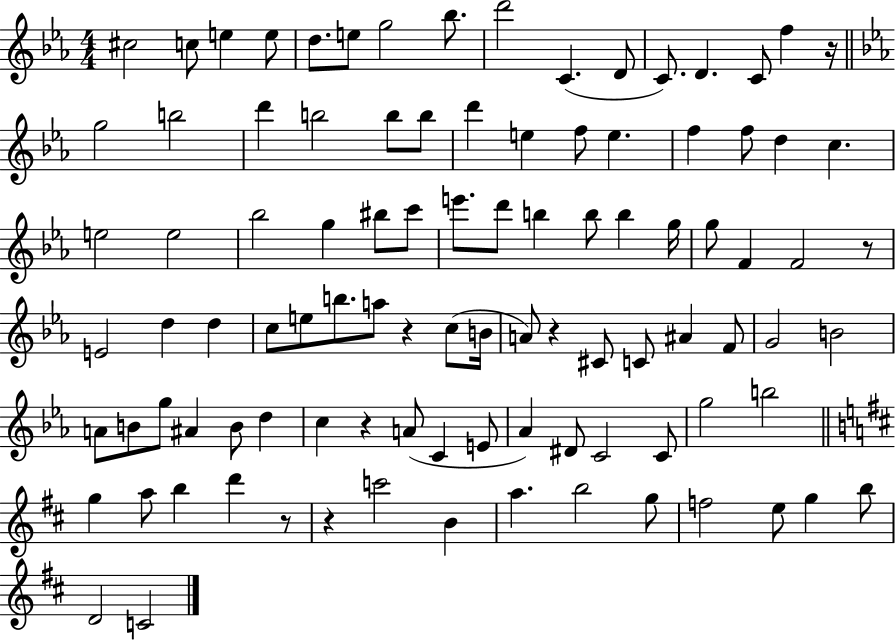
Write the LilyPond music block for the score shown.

{
  \clef treble
  \numericTimeSignature
  \time 4/4
  \key ees \major
  cis''2 c''8 e''4 e''8 | d''8. e''8 g''2 bes''8. | d'''2 c'4.( d'8 | c'8.) d'4. c'8 f''4 r16 | \break \bar "||" \break \key c \minor g''2 b''2 | d'''4 b''2 b''8 b''8 | d'''4 e''4 f''8 e''4. | f''4 f''8 d''4 c''4. | \break e''2 e''2 | bes''2 g''4 bis''8 c'''8 | e'''8. d'''8 b''4 b''8 b''4 g''16 | g''8 f'4 f'2 r8 | \break e'2 d''4 d''4 | c''8 e''8 b''8. a''8 r4 c''8( b'16 | a'8) r4 cis'8 c'8 ais'4 f'8 | g'2 b'2 | \break a'8 b'8 g''8 ais'4 b'8 d''4 | c''4 r4 a'8( c'4 e'8 | aes'4) dis'8 c'2 c'8 | g''2 b''2 | \break \bar "||" \break \key d \major g''4 a''8 b''4 d'''4 r8 | r4 c'''2 b'4 | a''4. b''2 g''8 | f''2 e''8 g''4 b''8 | \break d'2 c'2 | \bar "|."
}